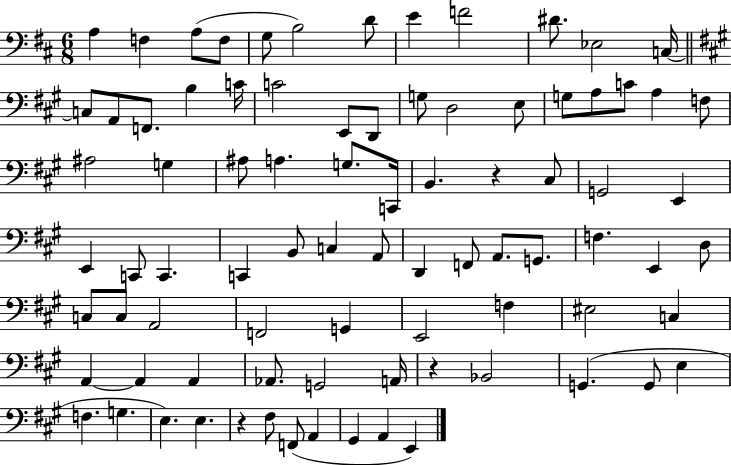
A3/q F3/q A3/e F3/e G3/e B3/h D4/e E4/q F4/h D#4/e. Eb3/h C3/s C3/e A2/e F2/e. B3/q C4/s C4/h E2/e D2/e G3/e D3/h E3/e G3/e A3/e C4/e A3/q F3/e A#3/h G3/q A#3/e A3/q. G3/e. C2/s B2/q. R/q C#3/e G2/h E2/q E2/q C2/e C2/q. C2/q B2/e C3/q A2/e D2/q F2/e A2/e. G2/e. F3/q. E2/q D3/e C3/e C3/e A2/h F2/h G2/q E2/h F3/q E#3/h C3/q A2/q A2/q A2/q Ab2/e. G2/h A2/s R/q Bb2/h G2/q. G2/e E3/q F3/q. G3/q. E3/q. E3/q. R/q F#3/e F2/e A2/q G#2/q A2/q E2/q